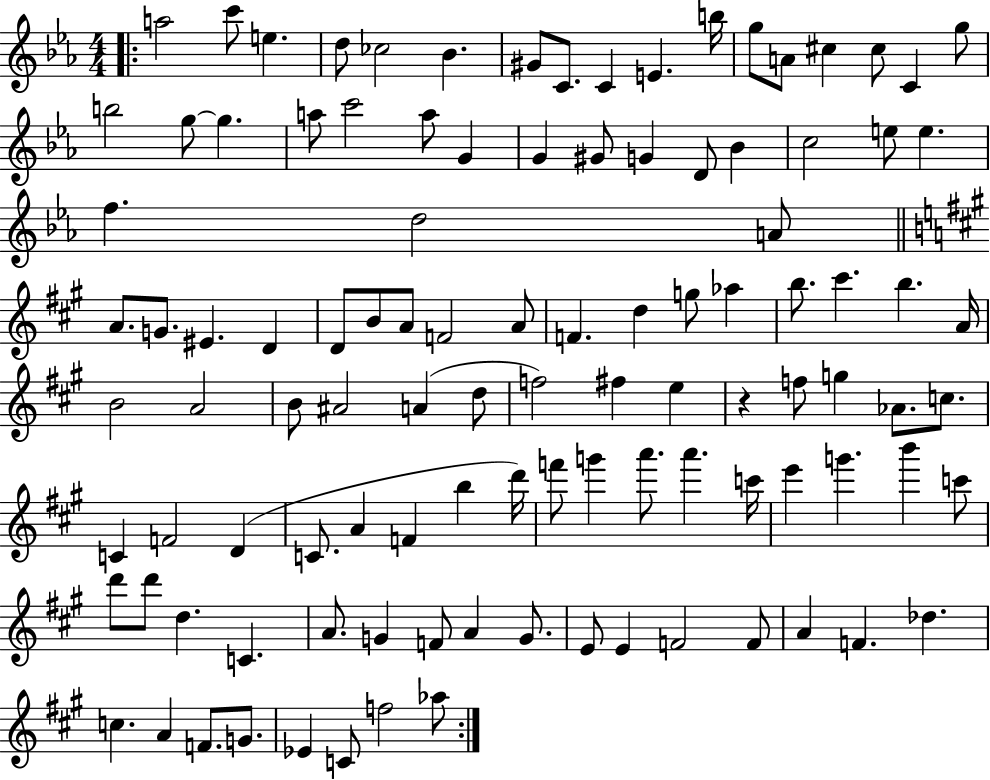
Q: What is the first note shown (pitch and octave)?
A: A5